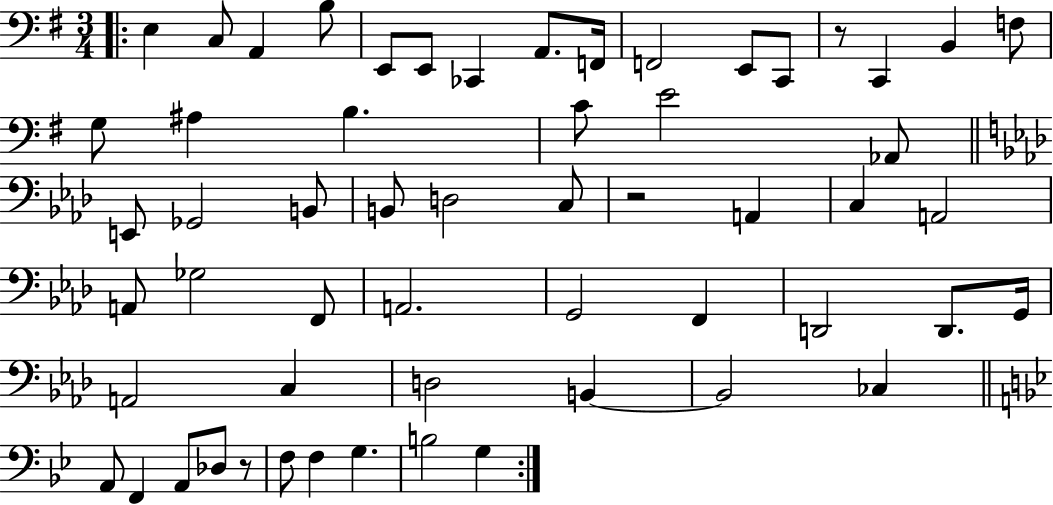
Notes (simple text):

E3/q C3/e A2/q B3/e E2/e E2/e Cb2/q A2/e. F2/s F2/h E2/e C2/e R/e C2/q B2/q F3/e G3/e A#3/q B3/q. C4/e E4/h Ab2/e E2/e Gb2/h B2/e B2/e D3/h C3/e R/h A2/q C3/q A2/h A2/e Gb3/h F2/e A2/h. G2/h F2/q D2/h D2/e. G2/s A2/h C3/q D3/h B2/q B2/h Cb3/q A2/e F2/q A2/e Db3/e R/e F3/e F3/q G3/q. B3/h G3/q